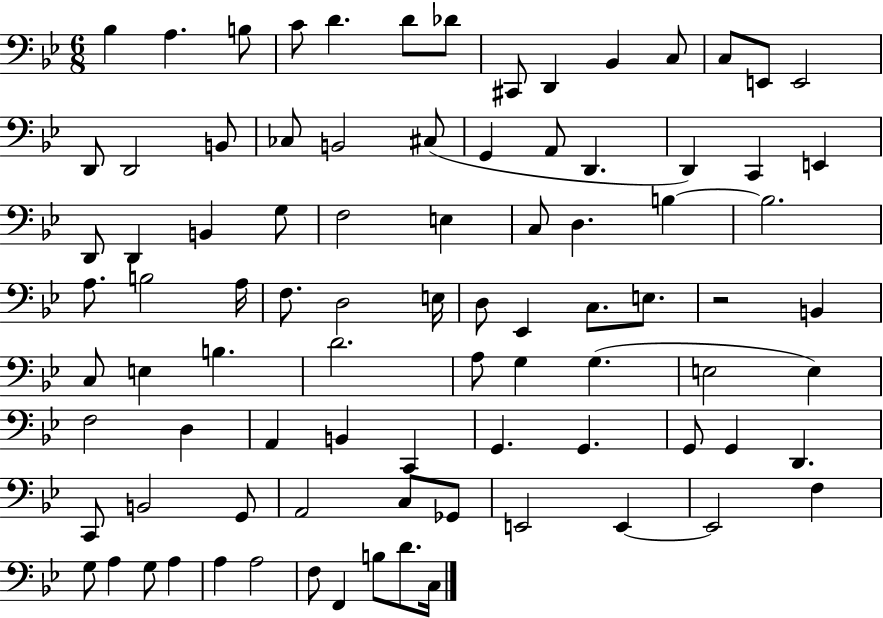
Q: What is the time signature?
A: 6/8